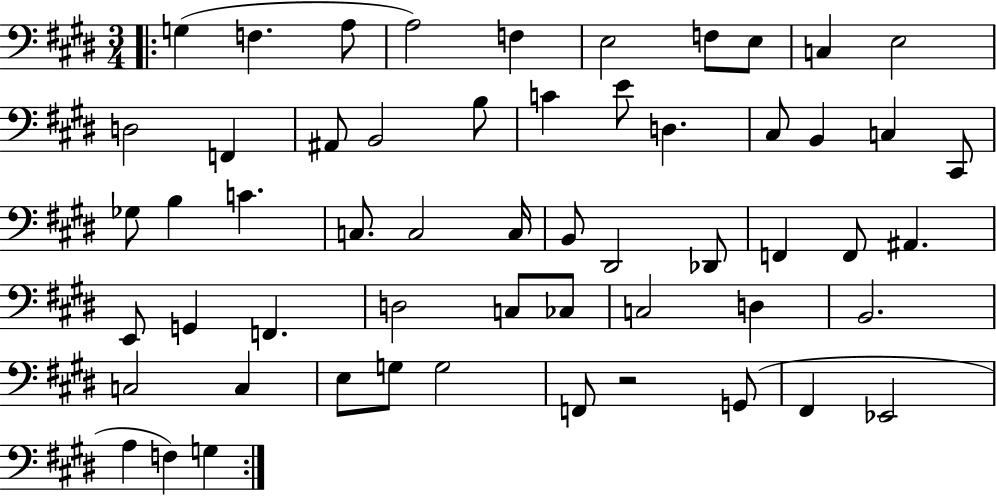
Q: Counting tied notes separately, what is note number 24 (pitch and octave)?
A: B3